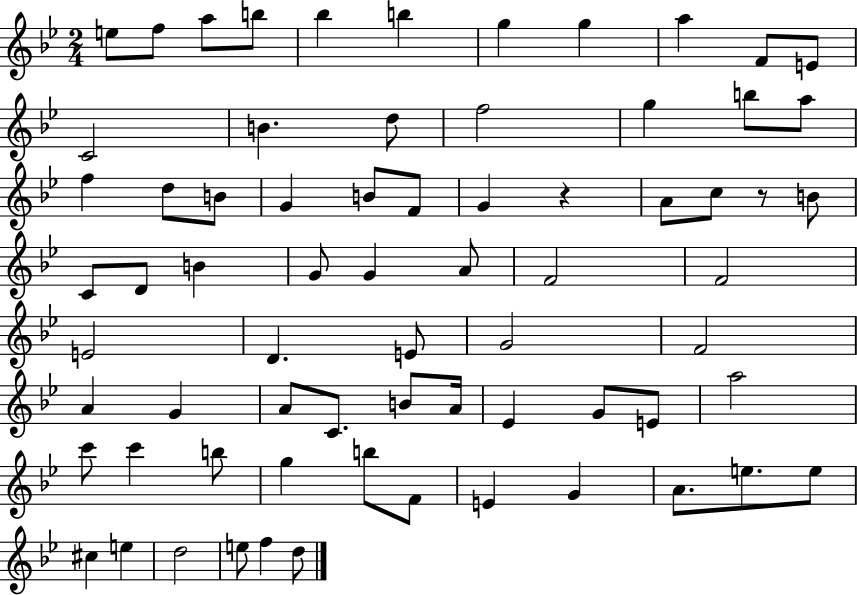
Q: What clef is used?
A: treble